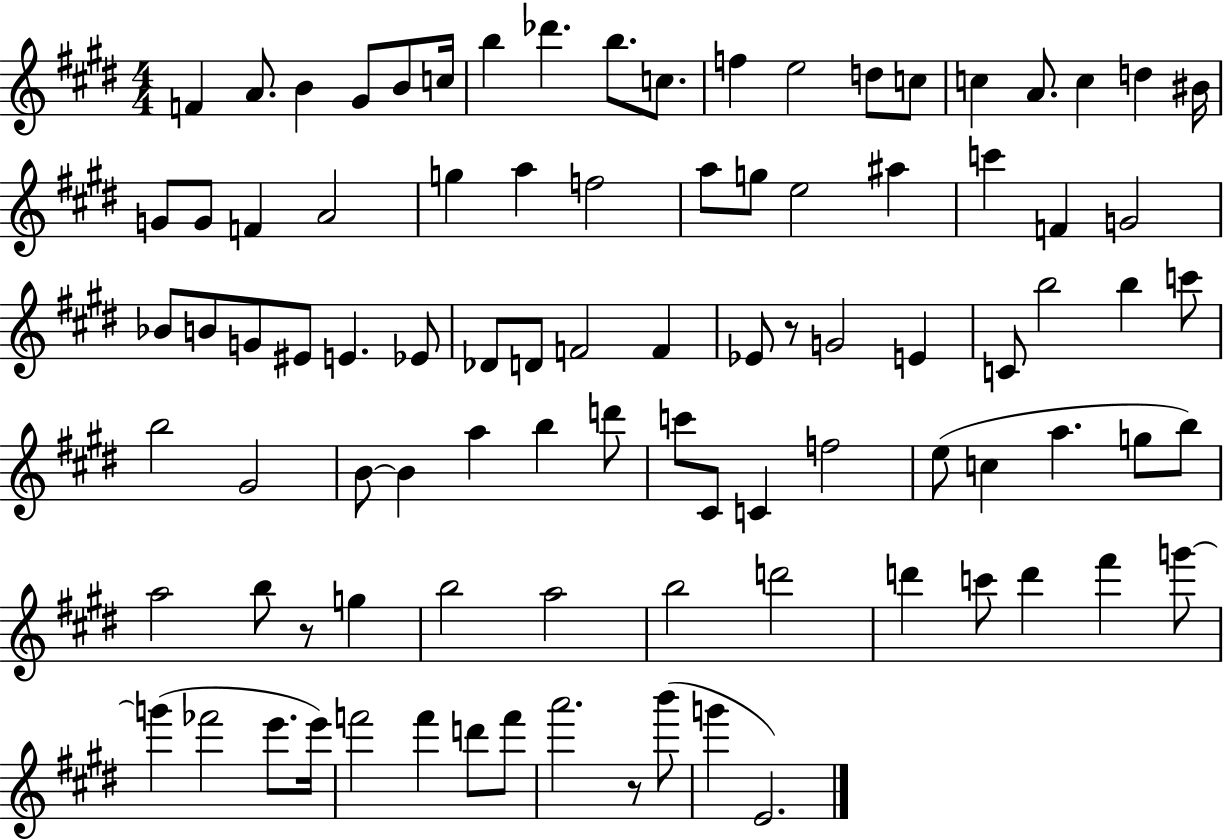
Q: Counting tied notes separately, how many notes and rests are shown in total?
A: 93